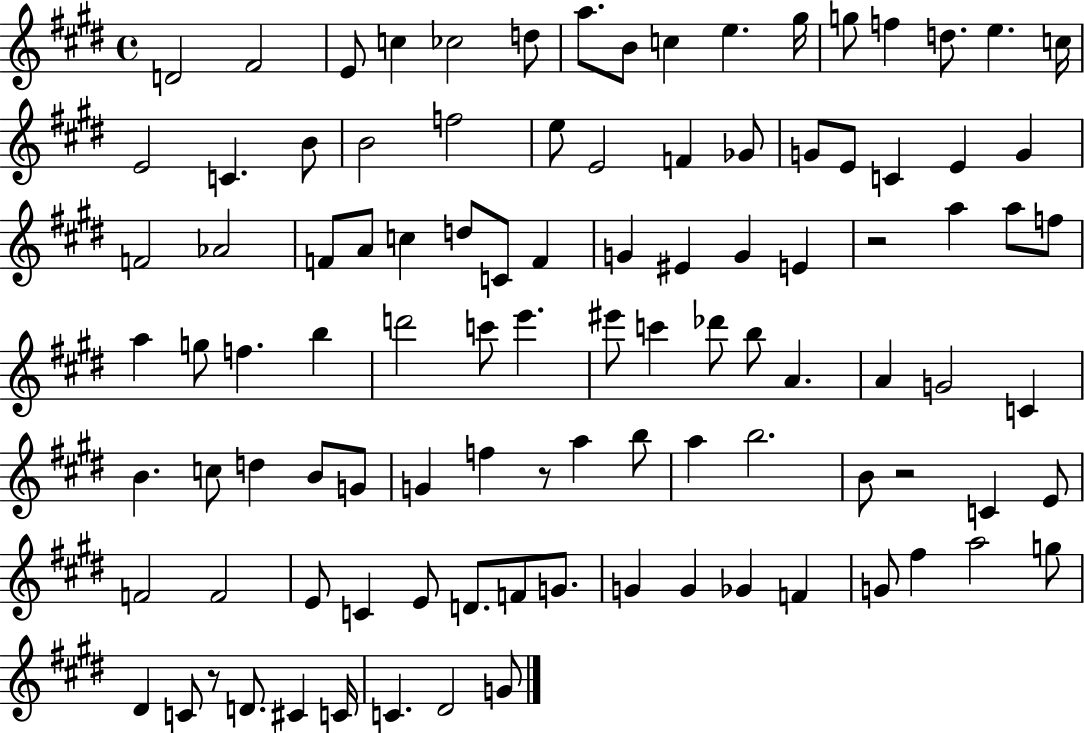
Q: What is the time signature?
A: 4/4